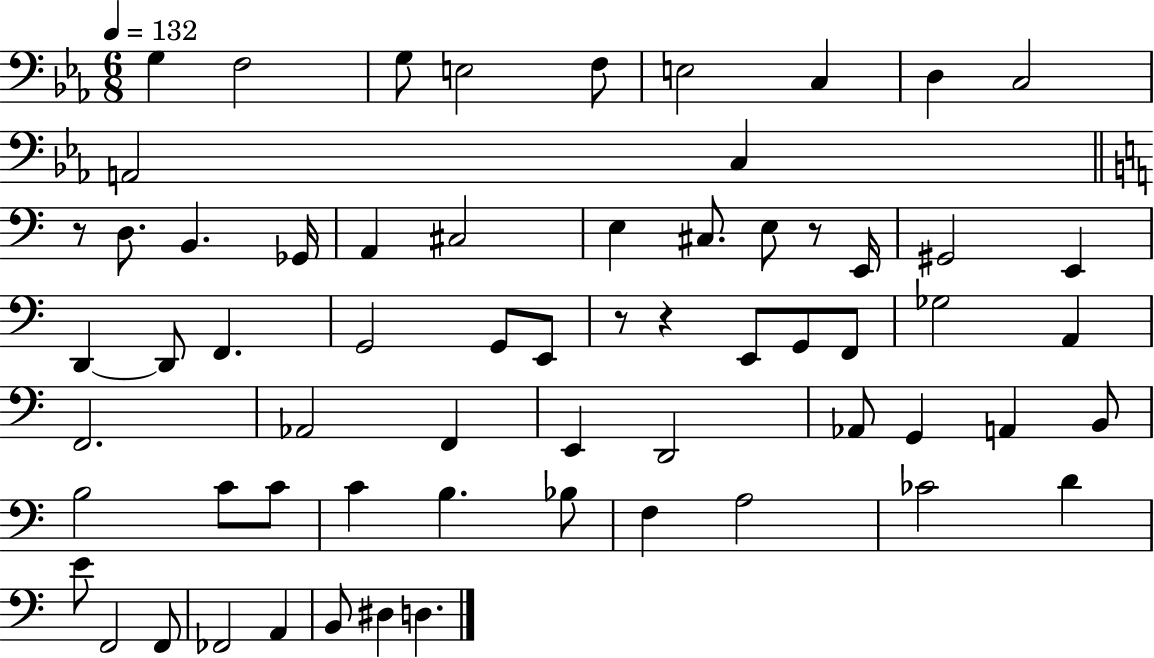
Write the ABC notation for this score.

X:1
T:
M:6/8
L:1/8
Q:1/4=132
K:Eb clef=bass
G,2 F,4 | G, =E,4 F, | =E,4 C,2 | D,2 C,4 |
=A,,4 C,2 ||
K:Am clef=bass
z D,3/2 B,,3 _G,,/2 | A,,2 ^C,4 | E,2 ^C,3/2 E, z E,,/2 | ^G,,4 E,,2 |
D,,2- D,, F,,3 | G,,4 G,, E,, | z z2 E,, G,, F,, | _G,4 A,,2 |
F,,6 | _A,,4 F,,2 | E,,2 D,,4 | _A,, G,,2 =A,,2 B,, |
B,4 C C | C2 B,3 _B, | F,2 A,4 | _C4 D2 |
E F,,4 F,, | _F,,4 A,,2 | B,, ^D,2 =D,3 |]